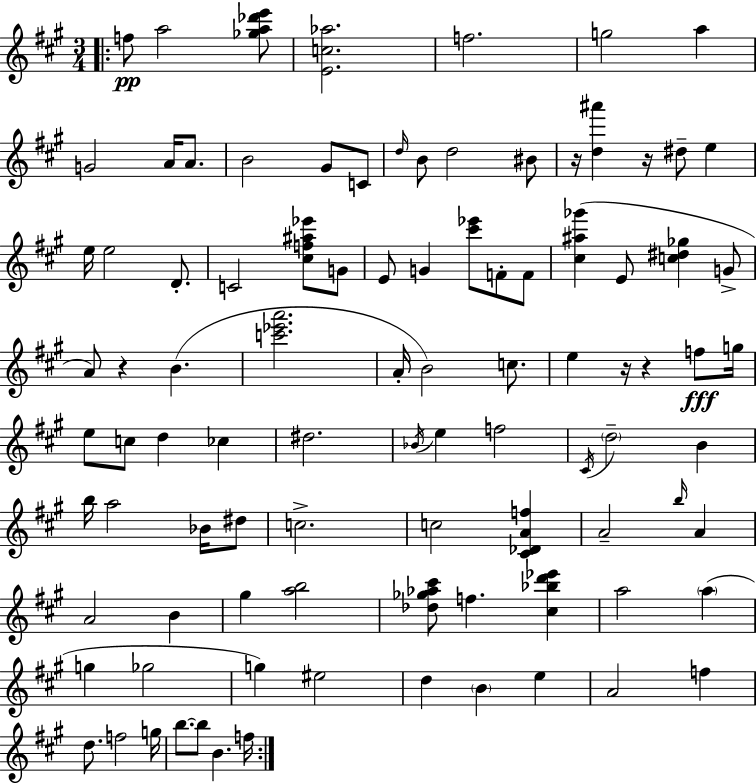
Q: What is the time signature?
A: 3/4